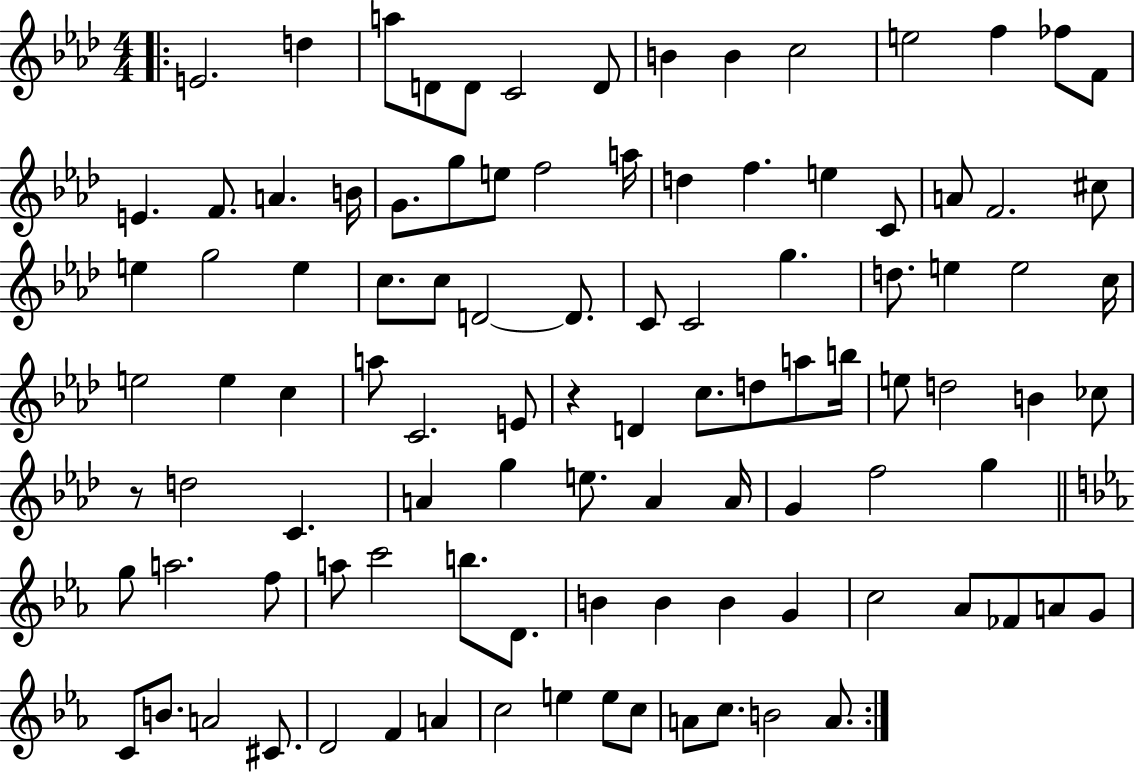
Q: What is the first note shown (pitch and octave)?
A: E4